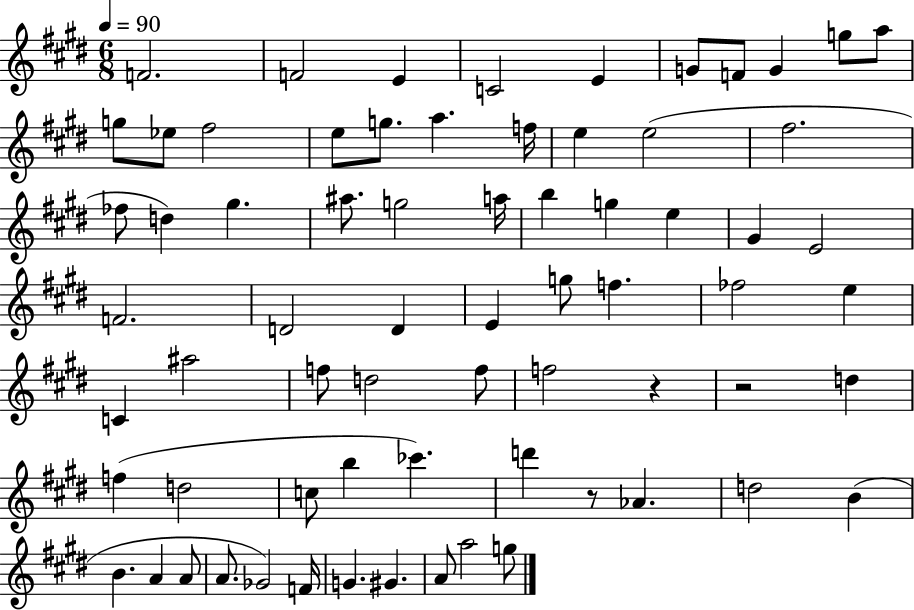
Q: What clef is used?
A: treble